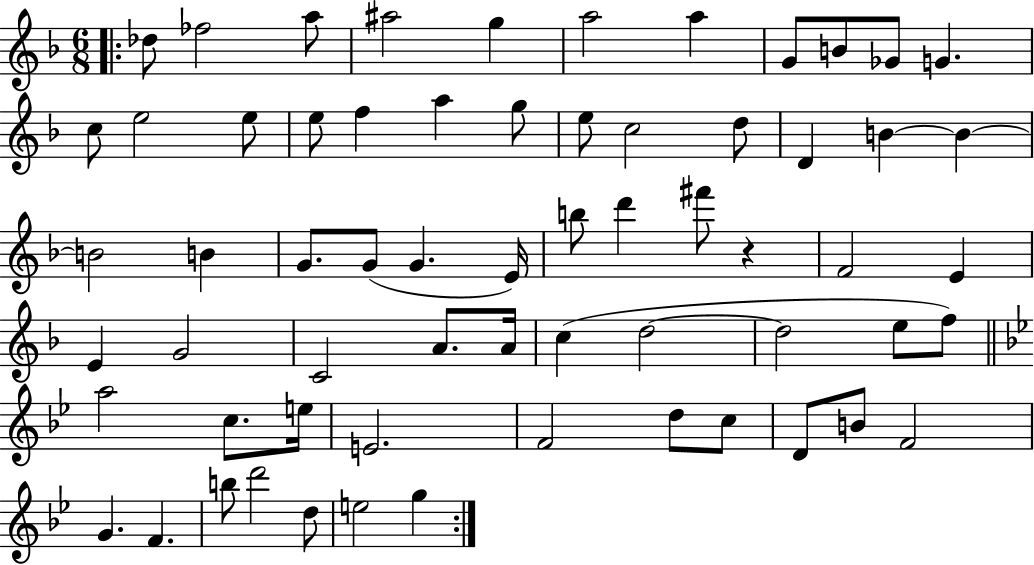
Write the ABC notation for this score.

X:1
T:
M:6/8
L:1/8
K:F
|: _d _f4 a | ^a4 g2 | a4 a2 | G =B _G =G3 |
c e4 e | e f2 a2 g | e c4 d | D2 =B2- =B2- |
=B4 =B2 | G3/2 (G G3 E/2) | =b d'2 ^f' z2 | F4 E2 |
E2 G4 | C4 A3/2 A/2 | (c2 d4- | d4 e f) ||
K:Bb
a4 c3/2 =e/2 | =E6 | F4 d c | D =B F4 |
G3 F3 | =b d'4 d | =e4 g2 :|